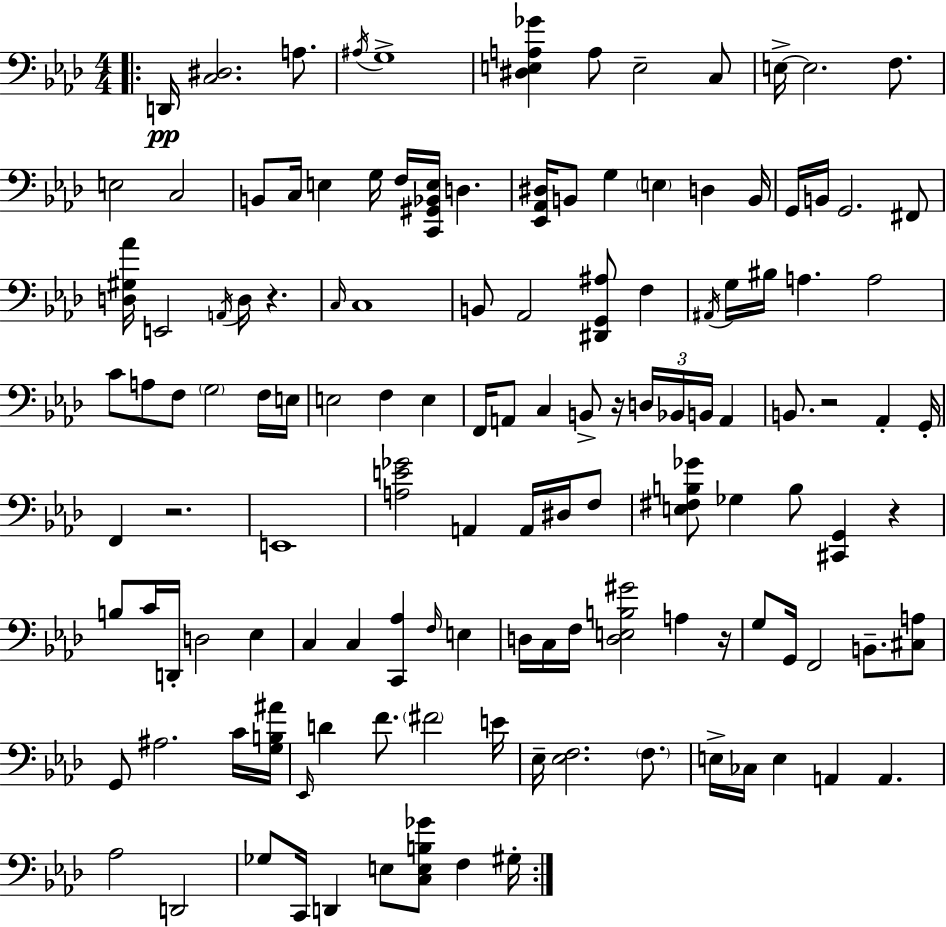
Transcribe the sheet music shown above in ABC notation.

X:1
T:
M:4/4
L:1/8
K:Ab clef=bass
|: !pp!=D,,/2 [C,^D,]6 =A,3/2 | {/^A,/2} !accent!G,8 | [^D,=E,=A,_G]2 =A, !tenuto!=E,4 C, | !accent!=E,/2- =E,6 F,3/2 |
=E,4 C,4 | =B,, C,/2 =E,2 G,/2 F,/2 [C,,^G,,_B,,=E,]/2 =D,3 | [E,,A,,^D,]/2 =B,, G,2 =E,2 =D,2 =B,,/2 | G,,/2 =B,,/2 G,,6 ^F,, |
[=D,^G,A]/2 =E,,4 {/=A,,/2} =D,/2 z3 | {C,/2} C,8 | =B,, A,,4 [^D,,G,,^A,] F,2 | {/^A,,/2} G,/2 ^B,/2 =A,3 =A,4 |
C =A, F, G,4 F,/2 =E,/2 | =E,4 F,2 =E,2 | F,,/2 =A,, C,2 !accent!=B,, z/2 (3=D,/2 _B,,/2 =B,,/2 =A,,2 | =B,,3/2 z4 .A,,2 .G,,/2 |
F,,2 z6 | =E,,8 | [=A,=E_G]4 =A,,2 =A,,/2 ^D,/2 F, | [=E,^F,=B,_G] _G,2 =B, [^C,,=G,,]2 z2 |
=B, C/2 .=D,,/2 =D,4 E,2 | C,2 C,2 [C,,A,]2 {F,/2} =E,2 | =D,/2 C,/2 F,/2 [=D,=E,=B,^G]4 =A,2 z/2 | G, G,,/2 F,,4 !tenuto!=B,,3/2 [^C,=A,] |
G,, ^A,6 C/2 [G,=B,^A]/2 | {E,,/2} =D2 F3/2 ^F4 =E/2 | !tenuto!E,/2 [E,F,]6 F,3/2 | !accent!=E,/2 _C,/2 =E,2 =A,,2 =A,,3 |
A,4 =D,,4 | _G, C,,/2 =D,,2 =E, [C,=E,=B,_G] F,2 .^G,/2 :|